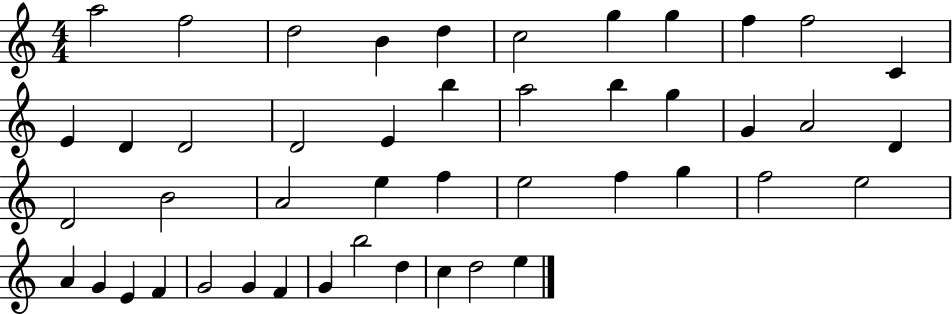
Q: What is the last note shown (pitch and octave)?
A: E5